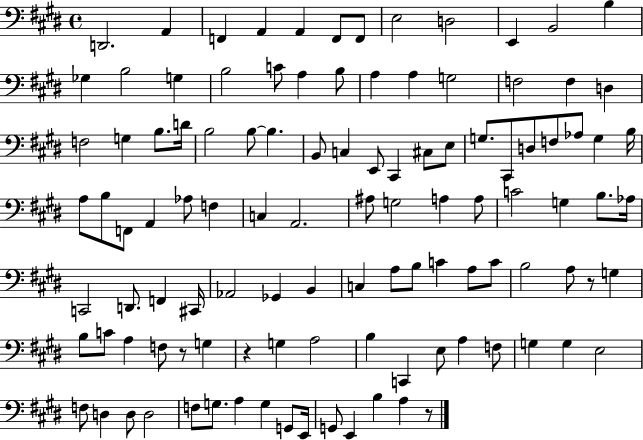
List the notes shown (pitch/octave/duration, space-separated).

D2/h. A2/q F2/q A2/q A2/q F2/e F2/e E3/h D3/h E2/q B2/h B3/q Gb3/q B3/h G3/q B3/h C4/e A3/q B3/e A3/q A3/q G3/h F3/h F3/q D3/q F3/h G3/q B3/e. D4/s B3/h B3/e B3/q. B2/e C3/q E2/e C#2/q C#3/e E3/e G3/e. C#2/e D3/e F3/e Ab3/e G3/q B3/s A3/e B3/e F2/e A2/q Ab3/e F3/q C3/q A2/h. A#3/e G3/h A3/q A3/e C4/h G3/q B3/e. Ab3/s C2/h D2/e. F2/q C#2/s Ab2/h Gb2/q B2/q C3/q A3/e B3/e C4/q A3/e C4/e B3/h A3/e R/e G3/q B3/e C4/e A3/q F3/e R/e G3/q R/q G3/q A3/h B3/q C2/q E3/e A3/q F3/e G3/q G3/q E3/h F3/e D3/q D3/e D3/h F3/e G3/e. A3/q G3/q G2/e E2/s G2/e E2/q B3/q A3/q R/e